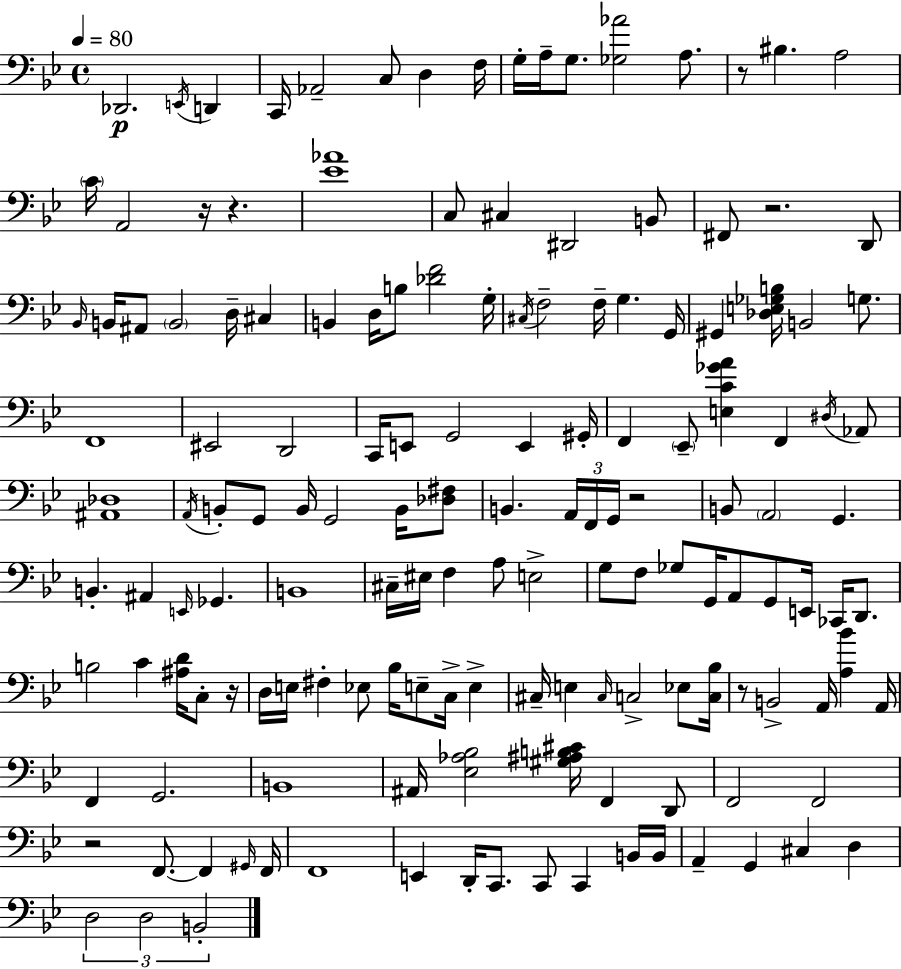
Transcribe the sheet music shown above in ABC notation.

X:1
T:
M:C
L:1/8
Q:1/4=80
K:Gm clef=bass
!p!_D,,6 {/=E,,/2} =D,,2 | C,,/2 !tenuto!_A,,4 C, D,2 F,/2 | .G,/2 !tenuto!A,/2 G,3/2 [_G,_A]4 =A,3/2 | z ^B,3 A,4 |
C/2 A,,4 z/2 z3 | [E_A]8 | C, ^C,2 ^D,,4 =B,, | ^F,, z6 D,, |
{B,,/2} =B,,/2 ^A,, =B,,4 !tenuto!D,/2 ^C,2 | =B,,2 D,/2 =B, [_DF]4 .G,/2 | {/^C,/2} !tenuto!F,4 !tenuto!F,/2 G,3 G,,/2 | ^G,,2 [_D,=E,_G,=B,]/2 =B,,4 =G,3/2 |
F,,8 | ^E,,4 D,,4 | C,,/2 =E,, G,,4 =E,,2 .^G,,/2 | F,,2 !tenuto!E,, [=E,C_GA]2 F,,2 {/^D,/2} _A,, |
[^A,,_D,]8 | {/A,,/2} .=B,, G,, =B,,/2 G,,4 =B,,/2 [_D,^F,] | =B,,3 (3A,,/2 F,,/2 G,,/2 z4 | =B,, A,,4 G,,3 |
.=B,,3 ^A,,2 {=E,,/2} _G,,3 | =B,,8 | !tenuto!^C,/2 ^E,/2 F,2 A, !accent!=E,4 | G, F, _G, =G,,/2 A,, =G,, =E,,/2 _C,,/2 D,,3/2 |
=B,4 C2 [^A,D]/2 .C, z/2 | D,/2 =E,/2 .^F,2 _E, B,/2 !tenuto!=E, !accent!C,/2 !accent!=E,2 | !tenuto!^C,/2 =E,2 {^C,/2} !accent!=C,4 _E, [=C,B,]/2 | z !accent!=B,,4 A,,/2 [A,_B]2 A,,/2 |
F,,2 G,,6 | =B,,8 | ^A,,/2 [E,_A,B,]4 [^G,^A,=B,^C]/2 F,,2 D,, | F,,4 F,,4 |
z4 F,,3/2- F,,2 {^G,,/2} F,,/2 | F,,8 | =E,,2 .D,,/2 C,,3/2 C,, C,,2 =B,,/2 =B,,/2 | !tenuto!A,,2 G,,2 ^C,2 D,2 |
(3D,4 D,4 .=B,,4 |]